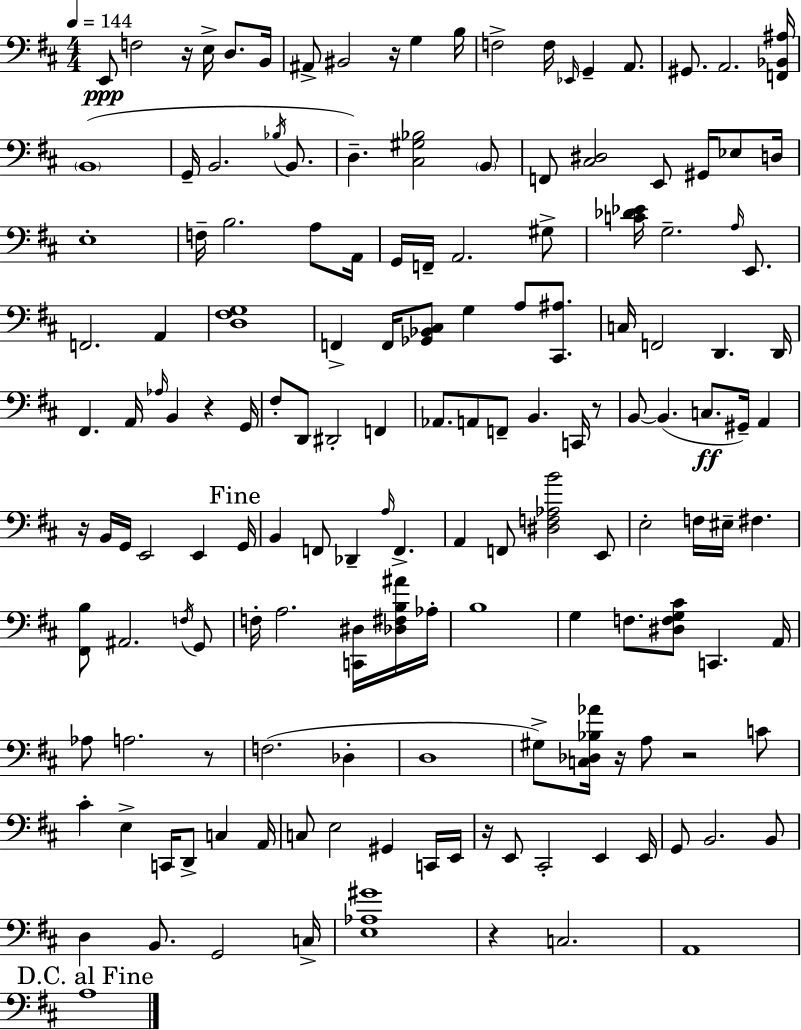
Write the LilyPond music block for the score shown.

{
  \clef bass
  \numericTimeSignature
  \time 4/4
  \key d \major
  \tempo 4 = 144
  e,8\ppp f2 r16 e16-> d8. b,16 | ais,8-> bis,2 r16 g4 b16 | f2-> f16 \grace { ees,16 } g,4-- a,8. | gis,8. a,2. <f, bes, ais>16 | \break \parenthesize b,1( | g,16-- b,2. \acciaccatura { bes16 } b,8. | d4.--) <cis gis bes>2 \parenthesize b,8 | f,8 <cis dis>2 e,8 gis,16 ees8 d16 | \break e1-. | f16-- b2. a8 a,16 | g,16 f,16-- a,2. gis8-> | <c' des' ees'>16 g2.-- \grace { a16 } e,8. | \break f,2. a,4 | <d fis g>1 | f,4-> f,16 <ges, bes, cis>8 g4 a8 <cis, ais>8. | c16 f,2 d,4. d,16 | \break fis,4. a,16 \grace { aes16 } b,4 r4 g,16 | fis8-. d,8 dis,2-. f,4 | aes,8. a,8 f,8-- b,4. c,16 r8 | b,8~ b,4.( c8.\ff gis,16--) a,4 | \break r16 b,16 g,16 e,2 e,4 g,16 | \once \override Score.RehearsalMark.break-visibility = #begin-of-line-invisible \once \override Score.RehearsalMark.self-alignment-X = #RIGHT \mark "Fine" b,4 f,8 des,4-- \grace { a16 } f,4.-> | a,4 f,8 <dis f aes b'>2 e,8 | e2-. f16 eis16-- fis4. | \break <fis, b>8 ais,2. \acciaccatura { f16 } g,8 | f16-. a2. <c, dis>16 <des fis b ais'>16 aes16-. | b1 | g4 f8. <dis f g cis'>8 c,4. a,16 | \break aes8 a2. r8 | f2.( des4-. | d1 | gis8->) <c des bes aes'>16 r16 a8 r2 c'8 | \break cis'4-. e4-> c,16 d,8-> c4 a,16 | c8 e2 gis,4 c,16 e,16 | r16 e,8 cis,2-. e,4 e,16 | g,8 b,2. b,8 | \break d4 b,8. g,2 c16-> | <e aes gis'>1 | r4 c2. | a,1 | \break a1 | \once \override Score.RehearsalMark.break-visibility = #begin-of-line-invisible \once \override Score.RehearsalMark.self-alignment-X = #RIGHT \mark "D.C. al Fine" \bar "|."
}